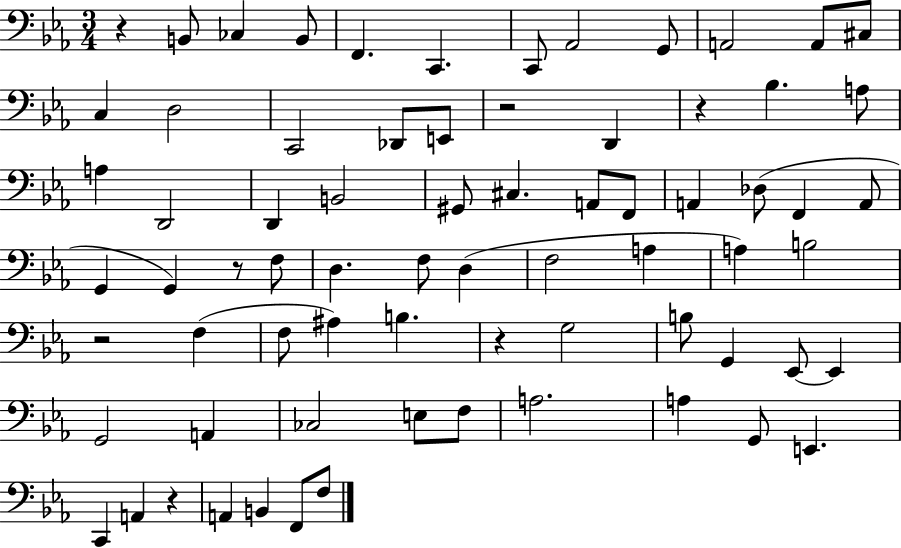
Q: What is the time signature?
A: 3/4